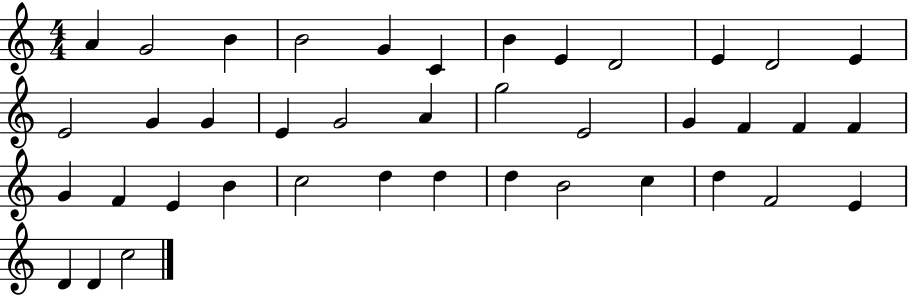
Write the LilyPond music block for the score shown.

{
  \clef treble
  \numericTimeSignature
  \time 4/4
  \key c \major
  a'4 g'2 b'4 | b'2 g'4 c'4 | b'4 e'4 d'2 | e'4 d'2 e'4 | \break e'2 g'4 g'4 | e'4 g'2 a'4 | g''2 e'2 | g'4 f'4 f'4 f'4 | \break g'4 f'4 e'4 b'4 | c''2 d''4 d''4 | d''4 b'2 c''4 | d''4 f'2 e'4 | \break d'4 d'4 c''2 | \bar "|."
}